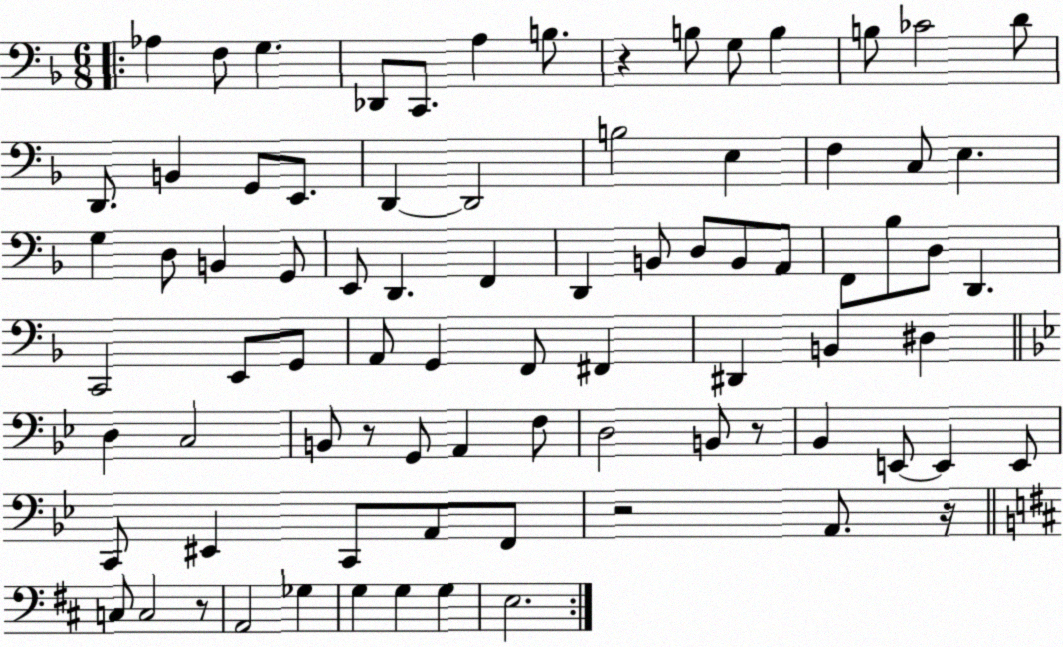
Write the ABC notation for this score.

X:1
T:
M:6/8
L:1/8
K:F clef=bass
|: _A,2 F, G,3 | _D,, C,,3/2 A,2 =B,3/2 | z2 =B, G, =B,2 | =B, _C4 D |
D,,3/2 =B,,2 G,, E,,3/2 | D,,2- D,,4 | =B,4 E,2 | F,2 C, E,3 |
G,2 D, =B,,2 G,, | E,, D,,3 F,,2 | D,,2 =B,, D, =B,, A,, | F,, B, D, D,,3 |
C,,4 E,, G,, | A,, G,,2 F,, ^F,,2 | ^D,,2 =B,,2 ^D,2 ||
K:Bb clef=bass
D,2 C,4 | =B,, z G,, A,,2 F, | D,4 =B,, z | B,,2 =E,,- =E,,2 =E,, |
C,, ^E,,2 C,, A,, F,, | z4 A,,3/2 z/2 ||
K:D clef=bass
=C, =C,4 z | A,,4 _G,2 | G,2 G,2 G,2 | E,6 :|